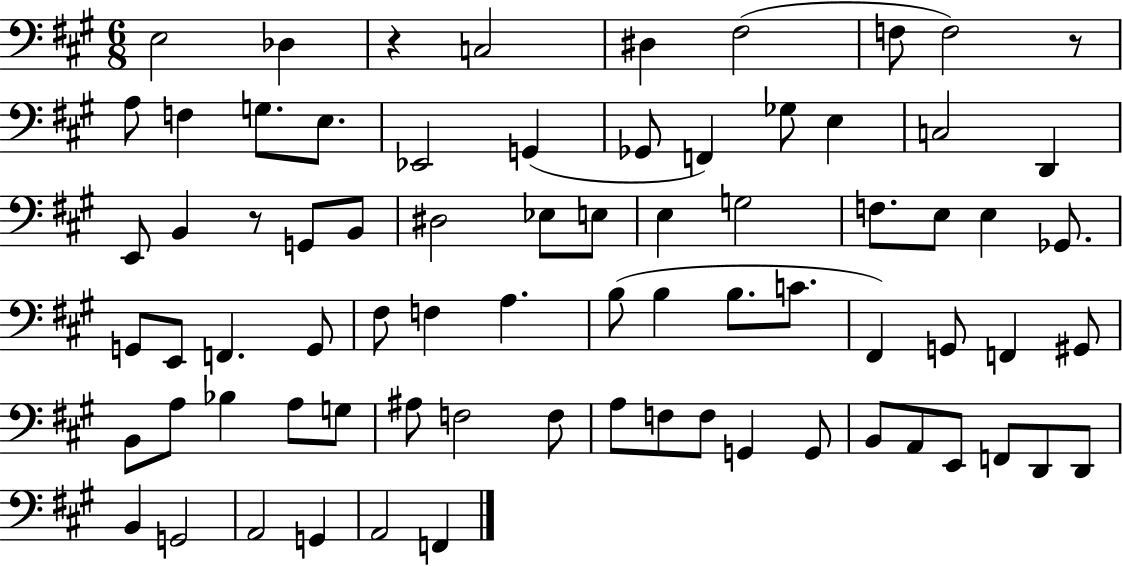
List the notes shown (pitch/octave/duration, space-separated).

E3/h Db3/q R/q C3/h D#3/q F#3/h F3/e F3/h R/e A3/e F3/q G3/e. E3/e. Eb2/h G2/q Gb2/e F2/q Gb3/e E3/q C3/h D2/q E2/e B2/q R/e G2/e B2/e D#3/h Eb3/e E3/e E3/q G3/h F3/e. E3/e E3/q Gb2/e. G2/e E2/e F2/q. G2/e F#3/e F3/q A3/q. B3/e B3/q B3/e. C4/e. F#2/q G2/e F2/q G#2/e B2/e A3/e Bb3/q A3/e G3/e A#3/e F3/h F3/e A3/e F3/e F3/e G2/q G2/e B2/e A2/e E2/e F2/e D2/e D2/e B2/q G2/h A2/h G2/q A2/h F2/q